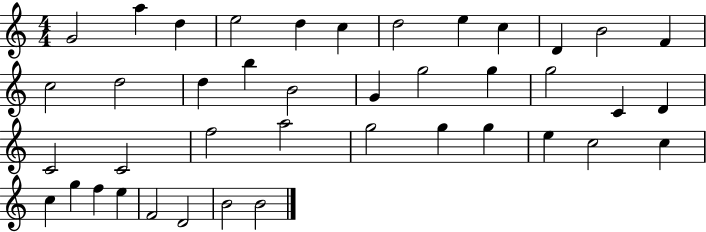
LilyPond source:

{
  \clef treble
  \numericTimeSignature
  \time 4/4
  \key c \major
  g'2 a''4 d''4 | e''2 d''4 c''4 | d''2 e''4 c''4 | d'4 b'2 f'4 | \break c''2 d''2 | d''4 b''4 b'2 | g'4 g''2 g''4 | g''2 c'4 d'4 | \break c'2 c'2 | f''2 a''2 | g''2 g''4 g''4 | e''4 c''2 c''4 | \break c''4 g''4 f''4 e''4 | f'2 d'2 | b'2 b'2 | \bar "|."
}